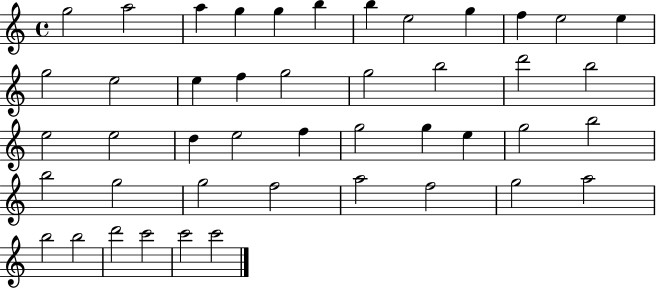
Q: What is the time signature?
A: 4/4